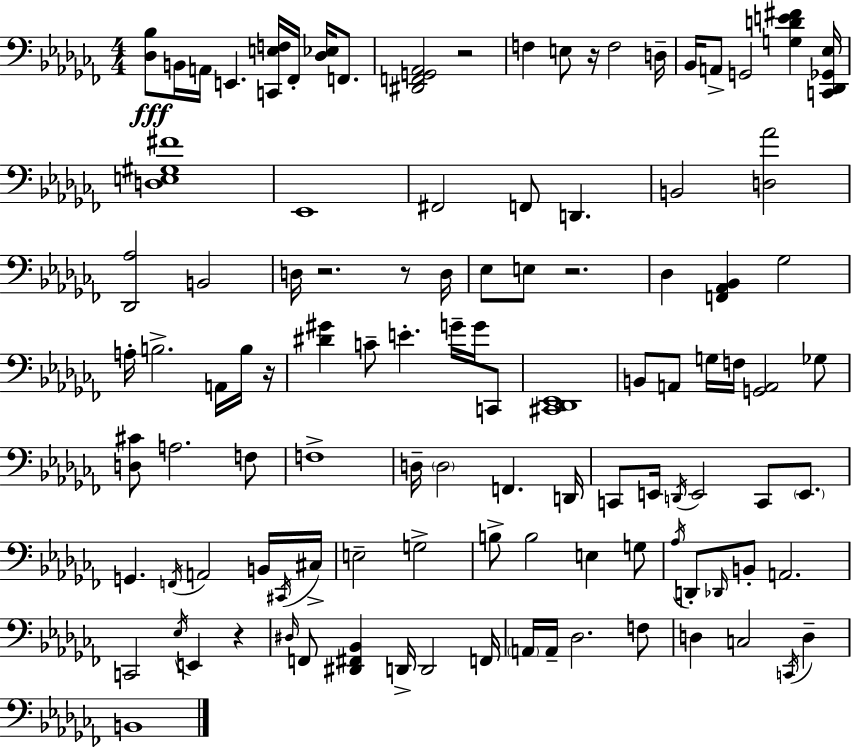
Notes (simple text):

[Db3,Bb3]/e B2/s A2/s E2/q. [C2,E3,F3]/s Fb2/s [Db3,Eb3]/s F2/e. [D#2,F2,G2,Ab2]/h R/h F3/q E3/e R/s F3/h D3/s Bb2/s A2/e G2/h [G3,D4,E4,F#4]/q [C2,Db2,Gb2,Eb3]/s [D3,E3,G#3,F#4]/w Eb2/w F#2/h F2/e D2/q. B2/h [D3,Ab4]/h [Db2,Ab3]/h B2/h D3/s R/h. R/e D3/s Eb3/e E3/e R/h. Db3/q [F2,Ab2,Bb2]/q Gb3/h A3/s B3/h. A2/s B3/s R/s [D#4,G#4]/q C4/e E4/q. G4/s G4/s C2/e [C#2,Db2,Eb2]/w B2/e A2/e G3/s F3/s [G2,A2]/h Gb3/e [D3,C#4]/e A3/h. F3/e F3/w D3/s D3/h F2/q. D2/s C2/e E2/s {D2/s} E2/h C2/e E2/e. G2/q. {F2/s} A2/h B2/s {C#2/s} C#3/s E3/h G3/h B3/e B3/h E3/q G3/e {Ab3/s} D2/e {Db2/s} B2/e A2/h. C2/h {Eb3/s} E2/q R/q {D#3/s} F2/e [D#2,F#2,Bb2]/q D2/s D2/h F2/s A2/s A2/s Db3/h. F3/e D3/q C3/h {C2/s} D3/q B2/w